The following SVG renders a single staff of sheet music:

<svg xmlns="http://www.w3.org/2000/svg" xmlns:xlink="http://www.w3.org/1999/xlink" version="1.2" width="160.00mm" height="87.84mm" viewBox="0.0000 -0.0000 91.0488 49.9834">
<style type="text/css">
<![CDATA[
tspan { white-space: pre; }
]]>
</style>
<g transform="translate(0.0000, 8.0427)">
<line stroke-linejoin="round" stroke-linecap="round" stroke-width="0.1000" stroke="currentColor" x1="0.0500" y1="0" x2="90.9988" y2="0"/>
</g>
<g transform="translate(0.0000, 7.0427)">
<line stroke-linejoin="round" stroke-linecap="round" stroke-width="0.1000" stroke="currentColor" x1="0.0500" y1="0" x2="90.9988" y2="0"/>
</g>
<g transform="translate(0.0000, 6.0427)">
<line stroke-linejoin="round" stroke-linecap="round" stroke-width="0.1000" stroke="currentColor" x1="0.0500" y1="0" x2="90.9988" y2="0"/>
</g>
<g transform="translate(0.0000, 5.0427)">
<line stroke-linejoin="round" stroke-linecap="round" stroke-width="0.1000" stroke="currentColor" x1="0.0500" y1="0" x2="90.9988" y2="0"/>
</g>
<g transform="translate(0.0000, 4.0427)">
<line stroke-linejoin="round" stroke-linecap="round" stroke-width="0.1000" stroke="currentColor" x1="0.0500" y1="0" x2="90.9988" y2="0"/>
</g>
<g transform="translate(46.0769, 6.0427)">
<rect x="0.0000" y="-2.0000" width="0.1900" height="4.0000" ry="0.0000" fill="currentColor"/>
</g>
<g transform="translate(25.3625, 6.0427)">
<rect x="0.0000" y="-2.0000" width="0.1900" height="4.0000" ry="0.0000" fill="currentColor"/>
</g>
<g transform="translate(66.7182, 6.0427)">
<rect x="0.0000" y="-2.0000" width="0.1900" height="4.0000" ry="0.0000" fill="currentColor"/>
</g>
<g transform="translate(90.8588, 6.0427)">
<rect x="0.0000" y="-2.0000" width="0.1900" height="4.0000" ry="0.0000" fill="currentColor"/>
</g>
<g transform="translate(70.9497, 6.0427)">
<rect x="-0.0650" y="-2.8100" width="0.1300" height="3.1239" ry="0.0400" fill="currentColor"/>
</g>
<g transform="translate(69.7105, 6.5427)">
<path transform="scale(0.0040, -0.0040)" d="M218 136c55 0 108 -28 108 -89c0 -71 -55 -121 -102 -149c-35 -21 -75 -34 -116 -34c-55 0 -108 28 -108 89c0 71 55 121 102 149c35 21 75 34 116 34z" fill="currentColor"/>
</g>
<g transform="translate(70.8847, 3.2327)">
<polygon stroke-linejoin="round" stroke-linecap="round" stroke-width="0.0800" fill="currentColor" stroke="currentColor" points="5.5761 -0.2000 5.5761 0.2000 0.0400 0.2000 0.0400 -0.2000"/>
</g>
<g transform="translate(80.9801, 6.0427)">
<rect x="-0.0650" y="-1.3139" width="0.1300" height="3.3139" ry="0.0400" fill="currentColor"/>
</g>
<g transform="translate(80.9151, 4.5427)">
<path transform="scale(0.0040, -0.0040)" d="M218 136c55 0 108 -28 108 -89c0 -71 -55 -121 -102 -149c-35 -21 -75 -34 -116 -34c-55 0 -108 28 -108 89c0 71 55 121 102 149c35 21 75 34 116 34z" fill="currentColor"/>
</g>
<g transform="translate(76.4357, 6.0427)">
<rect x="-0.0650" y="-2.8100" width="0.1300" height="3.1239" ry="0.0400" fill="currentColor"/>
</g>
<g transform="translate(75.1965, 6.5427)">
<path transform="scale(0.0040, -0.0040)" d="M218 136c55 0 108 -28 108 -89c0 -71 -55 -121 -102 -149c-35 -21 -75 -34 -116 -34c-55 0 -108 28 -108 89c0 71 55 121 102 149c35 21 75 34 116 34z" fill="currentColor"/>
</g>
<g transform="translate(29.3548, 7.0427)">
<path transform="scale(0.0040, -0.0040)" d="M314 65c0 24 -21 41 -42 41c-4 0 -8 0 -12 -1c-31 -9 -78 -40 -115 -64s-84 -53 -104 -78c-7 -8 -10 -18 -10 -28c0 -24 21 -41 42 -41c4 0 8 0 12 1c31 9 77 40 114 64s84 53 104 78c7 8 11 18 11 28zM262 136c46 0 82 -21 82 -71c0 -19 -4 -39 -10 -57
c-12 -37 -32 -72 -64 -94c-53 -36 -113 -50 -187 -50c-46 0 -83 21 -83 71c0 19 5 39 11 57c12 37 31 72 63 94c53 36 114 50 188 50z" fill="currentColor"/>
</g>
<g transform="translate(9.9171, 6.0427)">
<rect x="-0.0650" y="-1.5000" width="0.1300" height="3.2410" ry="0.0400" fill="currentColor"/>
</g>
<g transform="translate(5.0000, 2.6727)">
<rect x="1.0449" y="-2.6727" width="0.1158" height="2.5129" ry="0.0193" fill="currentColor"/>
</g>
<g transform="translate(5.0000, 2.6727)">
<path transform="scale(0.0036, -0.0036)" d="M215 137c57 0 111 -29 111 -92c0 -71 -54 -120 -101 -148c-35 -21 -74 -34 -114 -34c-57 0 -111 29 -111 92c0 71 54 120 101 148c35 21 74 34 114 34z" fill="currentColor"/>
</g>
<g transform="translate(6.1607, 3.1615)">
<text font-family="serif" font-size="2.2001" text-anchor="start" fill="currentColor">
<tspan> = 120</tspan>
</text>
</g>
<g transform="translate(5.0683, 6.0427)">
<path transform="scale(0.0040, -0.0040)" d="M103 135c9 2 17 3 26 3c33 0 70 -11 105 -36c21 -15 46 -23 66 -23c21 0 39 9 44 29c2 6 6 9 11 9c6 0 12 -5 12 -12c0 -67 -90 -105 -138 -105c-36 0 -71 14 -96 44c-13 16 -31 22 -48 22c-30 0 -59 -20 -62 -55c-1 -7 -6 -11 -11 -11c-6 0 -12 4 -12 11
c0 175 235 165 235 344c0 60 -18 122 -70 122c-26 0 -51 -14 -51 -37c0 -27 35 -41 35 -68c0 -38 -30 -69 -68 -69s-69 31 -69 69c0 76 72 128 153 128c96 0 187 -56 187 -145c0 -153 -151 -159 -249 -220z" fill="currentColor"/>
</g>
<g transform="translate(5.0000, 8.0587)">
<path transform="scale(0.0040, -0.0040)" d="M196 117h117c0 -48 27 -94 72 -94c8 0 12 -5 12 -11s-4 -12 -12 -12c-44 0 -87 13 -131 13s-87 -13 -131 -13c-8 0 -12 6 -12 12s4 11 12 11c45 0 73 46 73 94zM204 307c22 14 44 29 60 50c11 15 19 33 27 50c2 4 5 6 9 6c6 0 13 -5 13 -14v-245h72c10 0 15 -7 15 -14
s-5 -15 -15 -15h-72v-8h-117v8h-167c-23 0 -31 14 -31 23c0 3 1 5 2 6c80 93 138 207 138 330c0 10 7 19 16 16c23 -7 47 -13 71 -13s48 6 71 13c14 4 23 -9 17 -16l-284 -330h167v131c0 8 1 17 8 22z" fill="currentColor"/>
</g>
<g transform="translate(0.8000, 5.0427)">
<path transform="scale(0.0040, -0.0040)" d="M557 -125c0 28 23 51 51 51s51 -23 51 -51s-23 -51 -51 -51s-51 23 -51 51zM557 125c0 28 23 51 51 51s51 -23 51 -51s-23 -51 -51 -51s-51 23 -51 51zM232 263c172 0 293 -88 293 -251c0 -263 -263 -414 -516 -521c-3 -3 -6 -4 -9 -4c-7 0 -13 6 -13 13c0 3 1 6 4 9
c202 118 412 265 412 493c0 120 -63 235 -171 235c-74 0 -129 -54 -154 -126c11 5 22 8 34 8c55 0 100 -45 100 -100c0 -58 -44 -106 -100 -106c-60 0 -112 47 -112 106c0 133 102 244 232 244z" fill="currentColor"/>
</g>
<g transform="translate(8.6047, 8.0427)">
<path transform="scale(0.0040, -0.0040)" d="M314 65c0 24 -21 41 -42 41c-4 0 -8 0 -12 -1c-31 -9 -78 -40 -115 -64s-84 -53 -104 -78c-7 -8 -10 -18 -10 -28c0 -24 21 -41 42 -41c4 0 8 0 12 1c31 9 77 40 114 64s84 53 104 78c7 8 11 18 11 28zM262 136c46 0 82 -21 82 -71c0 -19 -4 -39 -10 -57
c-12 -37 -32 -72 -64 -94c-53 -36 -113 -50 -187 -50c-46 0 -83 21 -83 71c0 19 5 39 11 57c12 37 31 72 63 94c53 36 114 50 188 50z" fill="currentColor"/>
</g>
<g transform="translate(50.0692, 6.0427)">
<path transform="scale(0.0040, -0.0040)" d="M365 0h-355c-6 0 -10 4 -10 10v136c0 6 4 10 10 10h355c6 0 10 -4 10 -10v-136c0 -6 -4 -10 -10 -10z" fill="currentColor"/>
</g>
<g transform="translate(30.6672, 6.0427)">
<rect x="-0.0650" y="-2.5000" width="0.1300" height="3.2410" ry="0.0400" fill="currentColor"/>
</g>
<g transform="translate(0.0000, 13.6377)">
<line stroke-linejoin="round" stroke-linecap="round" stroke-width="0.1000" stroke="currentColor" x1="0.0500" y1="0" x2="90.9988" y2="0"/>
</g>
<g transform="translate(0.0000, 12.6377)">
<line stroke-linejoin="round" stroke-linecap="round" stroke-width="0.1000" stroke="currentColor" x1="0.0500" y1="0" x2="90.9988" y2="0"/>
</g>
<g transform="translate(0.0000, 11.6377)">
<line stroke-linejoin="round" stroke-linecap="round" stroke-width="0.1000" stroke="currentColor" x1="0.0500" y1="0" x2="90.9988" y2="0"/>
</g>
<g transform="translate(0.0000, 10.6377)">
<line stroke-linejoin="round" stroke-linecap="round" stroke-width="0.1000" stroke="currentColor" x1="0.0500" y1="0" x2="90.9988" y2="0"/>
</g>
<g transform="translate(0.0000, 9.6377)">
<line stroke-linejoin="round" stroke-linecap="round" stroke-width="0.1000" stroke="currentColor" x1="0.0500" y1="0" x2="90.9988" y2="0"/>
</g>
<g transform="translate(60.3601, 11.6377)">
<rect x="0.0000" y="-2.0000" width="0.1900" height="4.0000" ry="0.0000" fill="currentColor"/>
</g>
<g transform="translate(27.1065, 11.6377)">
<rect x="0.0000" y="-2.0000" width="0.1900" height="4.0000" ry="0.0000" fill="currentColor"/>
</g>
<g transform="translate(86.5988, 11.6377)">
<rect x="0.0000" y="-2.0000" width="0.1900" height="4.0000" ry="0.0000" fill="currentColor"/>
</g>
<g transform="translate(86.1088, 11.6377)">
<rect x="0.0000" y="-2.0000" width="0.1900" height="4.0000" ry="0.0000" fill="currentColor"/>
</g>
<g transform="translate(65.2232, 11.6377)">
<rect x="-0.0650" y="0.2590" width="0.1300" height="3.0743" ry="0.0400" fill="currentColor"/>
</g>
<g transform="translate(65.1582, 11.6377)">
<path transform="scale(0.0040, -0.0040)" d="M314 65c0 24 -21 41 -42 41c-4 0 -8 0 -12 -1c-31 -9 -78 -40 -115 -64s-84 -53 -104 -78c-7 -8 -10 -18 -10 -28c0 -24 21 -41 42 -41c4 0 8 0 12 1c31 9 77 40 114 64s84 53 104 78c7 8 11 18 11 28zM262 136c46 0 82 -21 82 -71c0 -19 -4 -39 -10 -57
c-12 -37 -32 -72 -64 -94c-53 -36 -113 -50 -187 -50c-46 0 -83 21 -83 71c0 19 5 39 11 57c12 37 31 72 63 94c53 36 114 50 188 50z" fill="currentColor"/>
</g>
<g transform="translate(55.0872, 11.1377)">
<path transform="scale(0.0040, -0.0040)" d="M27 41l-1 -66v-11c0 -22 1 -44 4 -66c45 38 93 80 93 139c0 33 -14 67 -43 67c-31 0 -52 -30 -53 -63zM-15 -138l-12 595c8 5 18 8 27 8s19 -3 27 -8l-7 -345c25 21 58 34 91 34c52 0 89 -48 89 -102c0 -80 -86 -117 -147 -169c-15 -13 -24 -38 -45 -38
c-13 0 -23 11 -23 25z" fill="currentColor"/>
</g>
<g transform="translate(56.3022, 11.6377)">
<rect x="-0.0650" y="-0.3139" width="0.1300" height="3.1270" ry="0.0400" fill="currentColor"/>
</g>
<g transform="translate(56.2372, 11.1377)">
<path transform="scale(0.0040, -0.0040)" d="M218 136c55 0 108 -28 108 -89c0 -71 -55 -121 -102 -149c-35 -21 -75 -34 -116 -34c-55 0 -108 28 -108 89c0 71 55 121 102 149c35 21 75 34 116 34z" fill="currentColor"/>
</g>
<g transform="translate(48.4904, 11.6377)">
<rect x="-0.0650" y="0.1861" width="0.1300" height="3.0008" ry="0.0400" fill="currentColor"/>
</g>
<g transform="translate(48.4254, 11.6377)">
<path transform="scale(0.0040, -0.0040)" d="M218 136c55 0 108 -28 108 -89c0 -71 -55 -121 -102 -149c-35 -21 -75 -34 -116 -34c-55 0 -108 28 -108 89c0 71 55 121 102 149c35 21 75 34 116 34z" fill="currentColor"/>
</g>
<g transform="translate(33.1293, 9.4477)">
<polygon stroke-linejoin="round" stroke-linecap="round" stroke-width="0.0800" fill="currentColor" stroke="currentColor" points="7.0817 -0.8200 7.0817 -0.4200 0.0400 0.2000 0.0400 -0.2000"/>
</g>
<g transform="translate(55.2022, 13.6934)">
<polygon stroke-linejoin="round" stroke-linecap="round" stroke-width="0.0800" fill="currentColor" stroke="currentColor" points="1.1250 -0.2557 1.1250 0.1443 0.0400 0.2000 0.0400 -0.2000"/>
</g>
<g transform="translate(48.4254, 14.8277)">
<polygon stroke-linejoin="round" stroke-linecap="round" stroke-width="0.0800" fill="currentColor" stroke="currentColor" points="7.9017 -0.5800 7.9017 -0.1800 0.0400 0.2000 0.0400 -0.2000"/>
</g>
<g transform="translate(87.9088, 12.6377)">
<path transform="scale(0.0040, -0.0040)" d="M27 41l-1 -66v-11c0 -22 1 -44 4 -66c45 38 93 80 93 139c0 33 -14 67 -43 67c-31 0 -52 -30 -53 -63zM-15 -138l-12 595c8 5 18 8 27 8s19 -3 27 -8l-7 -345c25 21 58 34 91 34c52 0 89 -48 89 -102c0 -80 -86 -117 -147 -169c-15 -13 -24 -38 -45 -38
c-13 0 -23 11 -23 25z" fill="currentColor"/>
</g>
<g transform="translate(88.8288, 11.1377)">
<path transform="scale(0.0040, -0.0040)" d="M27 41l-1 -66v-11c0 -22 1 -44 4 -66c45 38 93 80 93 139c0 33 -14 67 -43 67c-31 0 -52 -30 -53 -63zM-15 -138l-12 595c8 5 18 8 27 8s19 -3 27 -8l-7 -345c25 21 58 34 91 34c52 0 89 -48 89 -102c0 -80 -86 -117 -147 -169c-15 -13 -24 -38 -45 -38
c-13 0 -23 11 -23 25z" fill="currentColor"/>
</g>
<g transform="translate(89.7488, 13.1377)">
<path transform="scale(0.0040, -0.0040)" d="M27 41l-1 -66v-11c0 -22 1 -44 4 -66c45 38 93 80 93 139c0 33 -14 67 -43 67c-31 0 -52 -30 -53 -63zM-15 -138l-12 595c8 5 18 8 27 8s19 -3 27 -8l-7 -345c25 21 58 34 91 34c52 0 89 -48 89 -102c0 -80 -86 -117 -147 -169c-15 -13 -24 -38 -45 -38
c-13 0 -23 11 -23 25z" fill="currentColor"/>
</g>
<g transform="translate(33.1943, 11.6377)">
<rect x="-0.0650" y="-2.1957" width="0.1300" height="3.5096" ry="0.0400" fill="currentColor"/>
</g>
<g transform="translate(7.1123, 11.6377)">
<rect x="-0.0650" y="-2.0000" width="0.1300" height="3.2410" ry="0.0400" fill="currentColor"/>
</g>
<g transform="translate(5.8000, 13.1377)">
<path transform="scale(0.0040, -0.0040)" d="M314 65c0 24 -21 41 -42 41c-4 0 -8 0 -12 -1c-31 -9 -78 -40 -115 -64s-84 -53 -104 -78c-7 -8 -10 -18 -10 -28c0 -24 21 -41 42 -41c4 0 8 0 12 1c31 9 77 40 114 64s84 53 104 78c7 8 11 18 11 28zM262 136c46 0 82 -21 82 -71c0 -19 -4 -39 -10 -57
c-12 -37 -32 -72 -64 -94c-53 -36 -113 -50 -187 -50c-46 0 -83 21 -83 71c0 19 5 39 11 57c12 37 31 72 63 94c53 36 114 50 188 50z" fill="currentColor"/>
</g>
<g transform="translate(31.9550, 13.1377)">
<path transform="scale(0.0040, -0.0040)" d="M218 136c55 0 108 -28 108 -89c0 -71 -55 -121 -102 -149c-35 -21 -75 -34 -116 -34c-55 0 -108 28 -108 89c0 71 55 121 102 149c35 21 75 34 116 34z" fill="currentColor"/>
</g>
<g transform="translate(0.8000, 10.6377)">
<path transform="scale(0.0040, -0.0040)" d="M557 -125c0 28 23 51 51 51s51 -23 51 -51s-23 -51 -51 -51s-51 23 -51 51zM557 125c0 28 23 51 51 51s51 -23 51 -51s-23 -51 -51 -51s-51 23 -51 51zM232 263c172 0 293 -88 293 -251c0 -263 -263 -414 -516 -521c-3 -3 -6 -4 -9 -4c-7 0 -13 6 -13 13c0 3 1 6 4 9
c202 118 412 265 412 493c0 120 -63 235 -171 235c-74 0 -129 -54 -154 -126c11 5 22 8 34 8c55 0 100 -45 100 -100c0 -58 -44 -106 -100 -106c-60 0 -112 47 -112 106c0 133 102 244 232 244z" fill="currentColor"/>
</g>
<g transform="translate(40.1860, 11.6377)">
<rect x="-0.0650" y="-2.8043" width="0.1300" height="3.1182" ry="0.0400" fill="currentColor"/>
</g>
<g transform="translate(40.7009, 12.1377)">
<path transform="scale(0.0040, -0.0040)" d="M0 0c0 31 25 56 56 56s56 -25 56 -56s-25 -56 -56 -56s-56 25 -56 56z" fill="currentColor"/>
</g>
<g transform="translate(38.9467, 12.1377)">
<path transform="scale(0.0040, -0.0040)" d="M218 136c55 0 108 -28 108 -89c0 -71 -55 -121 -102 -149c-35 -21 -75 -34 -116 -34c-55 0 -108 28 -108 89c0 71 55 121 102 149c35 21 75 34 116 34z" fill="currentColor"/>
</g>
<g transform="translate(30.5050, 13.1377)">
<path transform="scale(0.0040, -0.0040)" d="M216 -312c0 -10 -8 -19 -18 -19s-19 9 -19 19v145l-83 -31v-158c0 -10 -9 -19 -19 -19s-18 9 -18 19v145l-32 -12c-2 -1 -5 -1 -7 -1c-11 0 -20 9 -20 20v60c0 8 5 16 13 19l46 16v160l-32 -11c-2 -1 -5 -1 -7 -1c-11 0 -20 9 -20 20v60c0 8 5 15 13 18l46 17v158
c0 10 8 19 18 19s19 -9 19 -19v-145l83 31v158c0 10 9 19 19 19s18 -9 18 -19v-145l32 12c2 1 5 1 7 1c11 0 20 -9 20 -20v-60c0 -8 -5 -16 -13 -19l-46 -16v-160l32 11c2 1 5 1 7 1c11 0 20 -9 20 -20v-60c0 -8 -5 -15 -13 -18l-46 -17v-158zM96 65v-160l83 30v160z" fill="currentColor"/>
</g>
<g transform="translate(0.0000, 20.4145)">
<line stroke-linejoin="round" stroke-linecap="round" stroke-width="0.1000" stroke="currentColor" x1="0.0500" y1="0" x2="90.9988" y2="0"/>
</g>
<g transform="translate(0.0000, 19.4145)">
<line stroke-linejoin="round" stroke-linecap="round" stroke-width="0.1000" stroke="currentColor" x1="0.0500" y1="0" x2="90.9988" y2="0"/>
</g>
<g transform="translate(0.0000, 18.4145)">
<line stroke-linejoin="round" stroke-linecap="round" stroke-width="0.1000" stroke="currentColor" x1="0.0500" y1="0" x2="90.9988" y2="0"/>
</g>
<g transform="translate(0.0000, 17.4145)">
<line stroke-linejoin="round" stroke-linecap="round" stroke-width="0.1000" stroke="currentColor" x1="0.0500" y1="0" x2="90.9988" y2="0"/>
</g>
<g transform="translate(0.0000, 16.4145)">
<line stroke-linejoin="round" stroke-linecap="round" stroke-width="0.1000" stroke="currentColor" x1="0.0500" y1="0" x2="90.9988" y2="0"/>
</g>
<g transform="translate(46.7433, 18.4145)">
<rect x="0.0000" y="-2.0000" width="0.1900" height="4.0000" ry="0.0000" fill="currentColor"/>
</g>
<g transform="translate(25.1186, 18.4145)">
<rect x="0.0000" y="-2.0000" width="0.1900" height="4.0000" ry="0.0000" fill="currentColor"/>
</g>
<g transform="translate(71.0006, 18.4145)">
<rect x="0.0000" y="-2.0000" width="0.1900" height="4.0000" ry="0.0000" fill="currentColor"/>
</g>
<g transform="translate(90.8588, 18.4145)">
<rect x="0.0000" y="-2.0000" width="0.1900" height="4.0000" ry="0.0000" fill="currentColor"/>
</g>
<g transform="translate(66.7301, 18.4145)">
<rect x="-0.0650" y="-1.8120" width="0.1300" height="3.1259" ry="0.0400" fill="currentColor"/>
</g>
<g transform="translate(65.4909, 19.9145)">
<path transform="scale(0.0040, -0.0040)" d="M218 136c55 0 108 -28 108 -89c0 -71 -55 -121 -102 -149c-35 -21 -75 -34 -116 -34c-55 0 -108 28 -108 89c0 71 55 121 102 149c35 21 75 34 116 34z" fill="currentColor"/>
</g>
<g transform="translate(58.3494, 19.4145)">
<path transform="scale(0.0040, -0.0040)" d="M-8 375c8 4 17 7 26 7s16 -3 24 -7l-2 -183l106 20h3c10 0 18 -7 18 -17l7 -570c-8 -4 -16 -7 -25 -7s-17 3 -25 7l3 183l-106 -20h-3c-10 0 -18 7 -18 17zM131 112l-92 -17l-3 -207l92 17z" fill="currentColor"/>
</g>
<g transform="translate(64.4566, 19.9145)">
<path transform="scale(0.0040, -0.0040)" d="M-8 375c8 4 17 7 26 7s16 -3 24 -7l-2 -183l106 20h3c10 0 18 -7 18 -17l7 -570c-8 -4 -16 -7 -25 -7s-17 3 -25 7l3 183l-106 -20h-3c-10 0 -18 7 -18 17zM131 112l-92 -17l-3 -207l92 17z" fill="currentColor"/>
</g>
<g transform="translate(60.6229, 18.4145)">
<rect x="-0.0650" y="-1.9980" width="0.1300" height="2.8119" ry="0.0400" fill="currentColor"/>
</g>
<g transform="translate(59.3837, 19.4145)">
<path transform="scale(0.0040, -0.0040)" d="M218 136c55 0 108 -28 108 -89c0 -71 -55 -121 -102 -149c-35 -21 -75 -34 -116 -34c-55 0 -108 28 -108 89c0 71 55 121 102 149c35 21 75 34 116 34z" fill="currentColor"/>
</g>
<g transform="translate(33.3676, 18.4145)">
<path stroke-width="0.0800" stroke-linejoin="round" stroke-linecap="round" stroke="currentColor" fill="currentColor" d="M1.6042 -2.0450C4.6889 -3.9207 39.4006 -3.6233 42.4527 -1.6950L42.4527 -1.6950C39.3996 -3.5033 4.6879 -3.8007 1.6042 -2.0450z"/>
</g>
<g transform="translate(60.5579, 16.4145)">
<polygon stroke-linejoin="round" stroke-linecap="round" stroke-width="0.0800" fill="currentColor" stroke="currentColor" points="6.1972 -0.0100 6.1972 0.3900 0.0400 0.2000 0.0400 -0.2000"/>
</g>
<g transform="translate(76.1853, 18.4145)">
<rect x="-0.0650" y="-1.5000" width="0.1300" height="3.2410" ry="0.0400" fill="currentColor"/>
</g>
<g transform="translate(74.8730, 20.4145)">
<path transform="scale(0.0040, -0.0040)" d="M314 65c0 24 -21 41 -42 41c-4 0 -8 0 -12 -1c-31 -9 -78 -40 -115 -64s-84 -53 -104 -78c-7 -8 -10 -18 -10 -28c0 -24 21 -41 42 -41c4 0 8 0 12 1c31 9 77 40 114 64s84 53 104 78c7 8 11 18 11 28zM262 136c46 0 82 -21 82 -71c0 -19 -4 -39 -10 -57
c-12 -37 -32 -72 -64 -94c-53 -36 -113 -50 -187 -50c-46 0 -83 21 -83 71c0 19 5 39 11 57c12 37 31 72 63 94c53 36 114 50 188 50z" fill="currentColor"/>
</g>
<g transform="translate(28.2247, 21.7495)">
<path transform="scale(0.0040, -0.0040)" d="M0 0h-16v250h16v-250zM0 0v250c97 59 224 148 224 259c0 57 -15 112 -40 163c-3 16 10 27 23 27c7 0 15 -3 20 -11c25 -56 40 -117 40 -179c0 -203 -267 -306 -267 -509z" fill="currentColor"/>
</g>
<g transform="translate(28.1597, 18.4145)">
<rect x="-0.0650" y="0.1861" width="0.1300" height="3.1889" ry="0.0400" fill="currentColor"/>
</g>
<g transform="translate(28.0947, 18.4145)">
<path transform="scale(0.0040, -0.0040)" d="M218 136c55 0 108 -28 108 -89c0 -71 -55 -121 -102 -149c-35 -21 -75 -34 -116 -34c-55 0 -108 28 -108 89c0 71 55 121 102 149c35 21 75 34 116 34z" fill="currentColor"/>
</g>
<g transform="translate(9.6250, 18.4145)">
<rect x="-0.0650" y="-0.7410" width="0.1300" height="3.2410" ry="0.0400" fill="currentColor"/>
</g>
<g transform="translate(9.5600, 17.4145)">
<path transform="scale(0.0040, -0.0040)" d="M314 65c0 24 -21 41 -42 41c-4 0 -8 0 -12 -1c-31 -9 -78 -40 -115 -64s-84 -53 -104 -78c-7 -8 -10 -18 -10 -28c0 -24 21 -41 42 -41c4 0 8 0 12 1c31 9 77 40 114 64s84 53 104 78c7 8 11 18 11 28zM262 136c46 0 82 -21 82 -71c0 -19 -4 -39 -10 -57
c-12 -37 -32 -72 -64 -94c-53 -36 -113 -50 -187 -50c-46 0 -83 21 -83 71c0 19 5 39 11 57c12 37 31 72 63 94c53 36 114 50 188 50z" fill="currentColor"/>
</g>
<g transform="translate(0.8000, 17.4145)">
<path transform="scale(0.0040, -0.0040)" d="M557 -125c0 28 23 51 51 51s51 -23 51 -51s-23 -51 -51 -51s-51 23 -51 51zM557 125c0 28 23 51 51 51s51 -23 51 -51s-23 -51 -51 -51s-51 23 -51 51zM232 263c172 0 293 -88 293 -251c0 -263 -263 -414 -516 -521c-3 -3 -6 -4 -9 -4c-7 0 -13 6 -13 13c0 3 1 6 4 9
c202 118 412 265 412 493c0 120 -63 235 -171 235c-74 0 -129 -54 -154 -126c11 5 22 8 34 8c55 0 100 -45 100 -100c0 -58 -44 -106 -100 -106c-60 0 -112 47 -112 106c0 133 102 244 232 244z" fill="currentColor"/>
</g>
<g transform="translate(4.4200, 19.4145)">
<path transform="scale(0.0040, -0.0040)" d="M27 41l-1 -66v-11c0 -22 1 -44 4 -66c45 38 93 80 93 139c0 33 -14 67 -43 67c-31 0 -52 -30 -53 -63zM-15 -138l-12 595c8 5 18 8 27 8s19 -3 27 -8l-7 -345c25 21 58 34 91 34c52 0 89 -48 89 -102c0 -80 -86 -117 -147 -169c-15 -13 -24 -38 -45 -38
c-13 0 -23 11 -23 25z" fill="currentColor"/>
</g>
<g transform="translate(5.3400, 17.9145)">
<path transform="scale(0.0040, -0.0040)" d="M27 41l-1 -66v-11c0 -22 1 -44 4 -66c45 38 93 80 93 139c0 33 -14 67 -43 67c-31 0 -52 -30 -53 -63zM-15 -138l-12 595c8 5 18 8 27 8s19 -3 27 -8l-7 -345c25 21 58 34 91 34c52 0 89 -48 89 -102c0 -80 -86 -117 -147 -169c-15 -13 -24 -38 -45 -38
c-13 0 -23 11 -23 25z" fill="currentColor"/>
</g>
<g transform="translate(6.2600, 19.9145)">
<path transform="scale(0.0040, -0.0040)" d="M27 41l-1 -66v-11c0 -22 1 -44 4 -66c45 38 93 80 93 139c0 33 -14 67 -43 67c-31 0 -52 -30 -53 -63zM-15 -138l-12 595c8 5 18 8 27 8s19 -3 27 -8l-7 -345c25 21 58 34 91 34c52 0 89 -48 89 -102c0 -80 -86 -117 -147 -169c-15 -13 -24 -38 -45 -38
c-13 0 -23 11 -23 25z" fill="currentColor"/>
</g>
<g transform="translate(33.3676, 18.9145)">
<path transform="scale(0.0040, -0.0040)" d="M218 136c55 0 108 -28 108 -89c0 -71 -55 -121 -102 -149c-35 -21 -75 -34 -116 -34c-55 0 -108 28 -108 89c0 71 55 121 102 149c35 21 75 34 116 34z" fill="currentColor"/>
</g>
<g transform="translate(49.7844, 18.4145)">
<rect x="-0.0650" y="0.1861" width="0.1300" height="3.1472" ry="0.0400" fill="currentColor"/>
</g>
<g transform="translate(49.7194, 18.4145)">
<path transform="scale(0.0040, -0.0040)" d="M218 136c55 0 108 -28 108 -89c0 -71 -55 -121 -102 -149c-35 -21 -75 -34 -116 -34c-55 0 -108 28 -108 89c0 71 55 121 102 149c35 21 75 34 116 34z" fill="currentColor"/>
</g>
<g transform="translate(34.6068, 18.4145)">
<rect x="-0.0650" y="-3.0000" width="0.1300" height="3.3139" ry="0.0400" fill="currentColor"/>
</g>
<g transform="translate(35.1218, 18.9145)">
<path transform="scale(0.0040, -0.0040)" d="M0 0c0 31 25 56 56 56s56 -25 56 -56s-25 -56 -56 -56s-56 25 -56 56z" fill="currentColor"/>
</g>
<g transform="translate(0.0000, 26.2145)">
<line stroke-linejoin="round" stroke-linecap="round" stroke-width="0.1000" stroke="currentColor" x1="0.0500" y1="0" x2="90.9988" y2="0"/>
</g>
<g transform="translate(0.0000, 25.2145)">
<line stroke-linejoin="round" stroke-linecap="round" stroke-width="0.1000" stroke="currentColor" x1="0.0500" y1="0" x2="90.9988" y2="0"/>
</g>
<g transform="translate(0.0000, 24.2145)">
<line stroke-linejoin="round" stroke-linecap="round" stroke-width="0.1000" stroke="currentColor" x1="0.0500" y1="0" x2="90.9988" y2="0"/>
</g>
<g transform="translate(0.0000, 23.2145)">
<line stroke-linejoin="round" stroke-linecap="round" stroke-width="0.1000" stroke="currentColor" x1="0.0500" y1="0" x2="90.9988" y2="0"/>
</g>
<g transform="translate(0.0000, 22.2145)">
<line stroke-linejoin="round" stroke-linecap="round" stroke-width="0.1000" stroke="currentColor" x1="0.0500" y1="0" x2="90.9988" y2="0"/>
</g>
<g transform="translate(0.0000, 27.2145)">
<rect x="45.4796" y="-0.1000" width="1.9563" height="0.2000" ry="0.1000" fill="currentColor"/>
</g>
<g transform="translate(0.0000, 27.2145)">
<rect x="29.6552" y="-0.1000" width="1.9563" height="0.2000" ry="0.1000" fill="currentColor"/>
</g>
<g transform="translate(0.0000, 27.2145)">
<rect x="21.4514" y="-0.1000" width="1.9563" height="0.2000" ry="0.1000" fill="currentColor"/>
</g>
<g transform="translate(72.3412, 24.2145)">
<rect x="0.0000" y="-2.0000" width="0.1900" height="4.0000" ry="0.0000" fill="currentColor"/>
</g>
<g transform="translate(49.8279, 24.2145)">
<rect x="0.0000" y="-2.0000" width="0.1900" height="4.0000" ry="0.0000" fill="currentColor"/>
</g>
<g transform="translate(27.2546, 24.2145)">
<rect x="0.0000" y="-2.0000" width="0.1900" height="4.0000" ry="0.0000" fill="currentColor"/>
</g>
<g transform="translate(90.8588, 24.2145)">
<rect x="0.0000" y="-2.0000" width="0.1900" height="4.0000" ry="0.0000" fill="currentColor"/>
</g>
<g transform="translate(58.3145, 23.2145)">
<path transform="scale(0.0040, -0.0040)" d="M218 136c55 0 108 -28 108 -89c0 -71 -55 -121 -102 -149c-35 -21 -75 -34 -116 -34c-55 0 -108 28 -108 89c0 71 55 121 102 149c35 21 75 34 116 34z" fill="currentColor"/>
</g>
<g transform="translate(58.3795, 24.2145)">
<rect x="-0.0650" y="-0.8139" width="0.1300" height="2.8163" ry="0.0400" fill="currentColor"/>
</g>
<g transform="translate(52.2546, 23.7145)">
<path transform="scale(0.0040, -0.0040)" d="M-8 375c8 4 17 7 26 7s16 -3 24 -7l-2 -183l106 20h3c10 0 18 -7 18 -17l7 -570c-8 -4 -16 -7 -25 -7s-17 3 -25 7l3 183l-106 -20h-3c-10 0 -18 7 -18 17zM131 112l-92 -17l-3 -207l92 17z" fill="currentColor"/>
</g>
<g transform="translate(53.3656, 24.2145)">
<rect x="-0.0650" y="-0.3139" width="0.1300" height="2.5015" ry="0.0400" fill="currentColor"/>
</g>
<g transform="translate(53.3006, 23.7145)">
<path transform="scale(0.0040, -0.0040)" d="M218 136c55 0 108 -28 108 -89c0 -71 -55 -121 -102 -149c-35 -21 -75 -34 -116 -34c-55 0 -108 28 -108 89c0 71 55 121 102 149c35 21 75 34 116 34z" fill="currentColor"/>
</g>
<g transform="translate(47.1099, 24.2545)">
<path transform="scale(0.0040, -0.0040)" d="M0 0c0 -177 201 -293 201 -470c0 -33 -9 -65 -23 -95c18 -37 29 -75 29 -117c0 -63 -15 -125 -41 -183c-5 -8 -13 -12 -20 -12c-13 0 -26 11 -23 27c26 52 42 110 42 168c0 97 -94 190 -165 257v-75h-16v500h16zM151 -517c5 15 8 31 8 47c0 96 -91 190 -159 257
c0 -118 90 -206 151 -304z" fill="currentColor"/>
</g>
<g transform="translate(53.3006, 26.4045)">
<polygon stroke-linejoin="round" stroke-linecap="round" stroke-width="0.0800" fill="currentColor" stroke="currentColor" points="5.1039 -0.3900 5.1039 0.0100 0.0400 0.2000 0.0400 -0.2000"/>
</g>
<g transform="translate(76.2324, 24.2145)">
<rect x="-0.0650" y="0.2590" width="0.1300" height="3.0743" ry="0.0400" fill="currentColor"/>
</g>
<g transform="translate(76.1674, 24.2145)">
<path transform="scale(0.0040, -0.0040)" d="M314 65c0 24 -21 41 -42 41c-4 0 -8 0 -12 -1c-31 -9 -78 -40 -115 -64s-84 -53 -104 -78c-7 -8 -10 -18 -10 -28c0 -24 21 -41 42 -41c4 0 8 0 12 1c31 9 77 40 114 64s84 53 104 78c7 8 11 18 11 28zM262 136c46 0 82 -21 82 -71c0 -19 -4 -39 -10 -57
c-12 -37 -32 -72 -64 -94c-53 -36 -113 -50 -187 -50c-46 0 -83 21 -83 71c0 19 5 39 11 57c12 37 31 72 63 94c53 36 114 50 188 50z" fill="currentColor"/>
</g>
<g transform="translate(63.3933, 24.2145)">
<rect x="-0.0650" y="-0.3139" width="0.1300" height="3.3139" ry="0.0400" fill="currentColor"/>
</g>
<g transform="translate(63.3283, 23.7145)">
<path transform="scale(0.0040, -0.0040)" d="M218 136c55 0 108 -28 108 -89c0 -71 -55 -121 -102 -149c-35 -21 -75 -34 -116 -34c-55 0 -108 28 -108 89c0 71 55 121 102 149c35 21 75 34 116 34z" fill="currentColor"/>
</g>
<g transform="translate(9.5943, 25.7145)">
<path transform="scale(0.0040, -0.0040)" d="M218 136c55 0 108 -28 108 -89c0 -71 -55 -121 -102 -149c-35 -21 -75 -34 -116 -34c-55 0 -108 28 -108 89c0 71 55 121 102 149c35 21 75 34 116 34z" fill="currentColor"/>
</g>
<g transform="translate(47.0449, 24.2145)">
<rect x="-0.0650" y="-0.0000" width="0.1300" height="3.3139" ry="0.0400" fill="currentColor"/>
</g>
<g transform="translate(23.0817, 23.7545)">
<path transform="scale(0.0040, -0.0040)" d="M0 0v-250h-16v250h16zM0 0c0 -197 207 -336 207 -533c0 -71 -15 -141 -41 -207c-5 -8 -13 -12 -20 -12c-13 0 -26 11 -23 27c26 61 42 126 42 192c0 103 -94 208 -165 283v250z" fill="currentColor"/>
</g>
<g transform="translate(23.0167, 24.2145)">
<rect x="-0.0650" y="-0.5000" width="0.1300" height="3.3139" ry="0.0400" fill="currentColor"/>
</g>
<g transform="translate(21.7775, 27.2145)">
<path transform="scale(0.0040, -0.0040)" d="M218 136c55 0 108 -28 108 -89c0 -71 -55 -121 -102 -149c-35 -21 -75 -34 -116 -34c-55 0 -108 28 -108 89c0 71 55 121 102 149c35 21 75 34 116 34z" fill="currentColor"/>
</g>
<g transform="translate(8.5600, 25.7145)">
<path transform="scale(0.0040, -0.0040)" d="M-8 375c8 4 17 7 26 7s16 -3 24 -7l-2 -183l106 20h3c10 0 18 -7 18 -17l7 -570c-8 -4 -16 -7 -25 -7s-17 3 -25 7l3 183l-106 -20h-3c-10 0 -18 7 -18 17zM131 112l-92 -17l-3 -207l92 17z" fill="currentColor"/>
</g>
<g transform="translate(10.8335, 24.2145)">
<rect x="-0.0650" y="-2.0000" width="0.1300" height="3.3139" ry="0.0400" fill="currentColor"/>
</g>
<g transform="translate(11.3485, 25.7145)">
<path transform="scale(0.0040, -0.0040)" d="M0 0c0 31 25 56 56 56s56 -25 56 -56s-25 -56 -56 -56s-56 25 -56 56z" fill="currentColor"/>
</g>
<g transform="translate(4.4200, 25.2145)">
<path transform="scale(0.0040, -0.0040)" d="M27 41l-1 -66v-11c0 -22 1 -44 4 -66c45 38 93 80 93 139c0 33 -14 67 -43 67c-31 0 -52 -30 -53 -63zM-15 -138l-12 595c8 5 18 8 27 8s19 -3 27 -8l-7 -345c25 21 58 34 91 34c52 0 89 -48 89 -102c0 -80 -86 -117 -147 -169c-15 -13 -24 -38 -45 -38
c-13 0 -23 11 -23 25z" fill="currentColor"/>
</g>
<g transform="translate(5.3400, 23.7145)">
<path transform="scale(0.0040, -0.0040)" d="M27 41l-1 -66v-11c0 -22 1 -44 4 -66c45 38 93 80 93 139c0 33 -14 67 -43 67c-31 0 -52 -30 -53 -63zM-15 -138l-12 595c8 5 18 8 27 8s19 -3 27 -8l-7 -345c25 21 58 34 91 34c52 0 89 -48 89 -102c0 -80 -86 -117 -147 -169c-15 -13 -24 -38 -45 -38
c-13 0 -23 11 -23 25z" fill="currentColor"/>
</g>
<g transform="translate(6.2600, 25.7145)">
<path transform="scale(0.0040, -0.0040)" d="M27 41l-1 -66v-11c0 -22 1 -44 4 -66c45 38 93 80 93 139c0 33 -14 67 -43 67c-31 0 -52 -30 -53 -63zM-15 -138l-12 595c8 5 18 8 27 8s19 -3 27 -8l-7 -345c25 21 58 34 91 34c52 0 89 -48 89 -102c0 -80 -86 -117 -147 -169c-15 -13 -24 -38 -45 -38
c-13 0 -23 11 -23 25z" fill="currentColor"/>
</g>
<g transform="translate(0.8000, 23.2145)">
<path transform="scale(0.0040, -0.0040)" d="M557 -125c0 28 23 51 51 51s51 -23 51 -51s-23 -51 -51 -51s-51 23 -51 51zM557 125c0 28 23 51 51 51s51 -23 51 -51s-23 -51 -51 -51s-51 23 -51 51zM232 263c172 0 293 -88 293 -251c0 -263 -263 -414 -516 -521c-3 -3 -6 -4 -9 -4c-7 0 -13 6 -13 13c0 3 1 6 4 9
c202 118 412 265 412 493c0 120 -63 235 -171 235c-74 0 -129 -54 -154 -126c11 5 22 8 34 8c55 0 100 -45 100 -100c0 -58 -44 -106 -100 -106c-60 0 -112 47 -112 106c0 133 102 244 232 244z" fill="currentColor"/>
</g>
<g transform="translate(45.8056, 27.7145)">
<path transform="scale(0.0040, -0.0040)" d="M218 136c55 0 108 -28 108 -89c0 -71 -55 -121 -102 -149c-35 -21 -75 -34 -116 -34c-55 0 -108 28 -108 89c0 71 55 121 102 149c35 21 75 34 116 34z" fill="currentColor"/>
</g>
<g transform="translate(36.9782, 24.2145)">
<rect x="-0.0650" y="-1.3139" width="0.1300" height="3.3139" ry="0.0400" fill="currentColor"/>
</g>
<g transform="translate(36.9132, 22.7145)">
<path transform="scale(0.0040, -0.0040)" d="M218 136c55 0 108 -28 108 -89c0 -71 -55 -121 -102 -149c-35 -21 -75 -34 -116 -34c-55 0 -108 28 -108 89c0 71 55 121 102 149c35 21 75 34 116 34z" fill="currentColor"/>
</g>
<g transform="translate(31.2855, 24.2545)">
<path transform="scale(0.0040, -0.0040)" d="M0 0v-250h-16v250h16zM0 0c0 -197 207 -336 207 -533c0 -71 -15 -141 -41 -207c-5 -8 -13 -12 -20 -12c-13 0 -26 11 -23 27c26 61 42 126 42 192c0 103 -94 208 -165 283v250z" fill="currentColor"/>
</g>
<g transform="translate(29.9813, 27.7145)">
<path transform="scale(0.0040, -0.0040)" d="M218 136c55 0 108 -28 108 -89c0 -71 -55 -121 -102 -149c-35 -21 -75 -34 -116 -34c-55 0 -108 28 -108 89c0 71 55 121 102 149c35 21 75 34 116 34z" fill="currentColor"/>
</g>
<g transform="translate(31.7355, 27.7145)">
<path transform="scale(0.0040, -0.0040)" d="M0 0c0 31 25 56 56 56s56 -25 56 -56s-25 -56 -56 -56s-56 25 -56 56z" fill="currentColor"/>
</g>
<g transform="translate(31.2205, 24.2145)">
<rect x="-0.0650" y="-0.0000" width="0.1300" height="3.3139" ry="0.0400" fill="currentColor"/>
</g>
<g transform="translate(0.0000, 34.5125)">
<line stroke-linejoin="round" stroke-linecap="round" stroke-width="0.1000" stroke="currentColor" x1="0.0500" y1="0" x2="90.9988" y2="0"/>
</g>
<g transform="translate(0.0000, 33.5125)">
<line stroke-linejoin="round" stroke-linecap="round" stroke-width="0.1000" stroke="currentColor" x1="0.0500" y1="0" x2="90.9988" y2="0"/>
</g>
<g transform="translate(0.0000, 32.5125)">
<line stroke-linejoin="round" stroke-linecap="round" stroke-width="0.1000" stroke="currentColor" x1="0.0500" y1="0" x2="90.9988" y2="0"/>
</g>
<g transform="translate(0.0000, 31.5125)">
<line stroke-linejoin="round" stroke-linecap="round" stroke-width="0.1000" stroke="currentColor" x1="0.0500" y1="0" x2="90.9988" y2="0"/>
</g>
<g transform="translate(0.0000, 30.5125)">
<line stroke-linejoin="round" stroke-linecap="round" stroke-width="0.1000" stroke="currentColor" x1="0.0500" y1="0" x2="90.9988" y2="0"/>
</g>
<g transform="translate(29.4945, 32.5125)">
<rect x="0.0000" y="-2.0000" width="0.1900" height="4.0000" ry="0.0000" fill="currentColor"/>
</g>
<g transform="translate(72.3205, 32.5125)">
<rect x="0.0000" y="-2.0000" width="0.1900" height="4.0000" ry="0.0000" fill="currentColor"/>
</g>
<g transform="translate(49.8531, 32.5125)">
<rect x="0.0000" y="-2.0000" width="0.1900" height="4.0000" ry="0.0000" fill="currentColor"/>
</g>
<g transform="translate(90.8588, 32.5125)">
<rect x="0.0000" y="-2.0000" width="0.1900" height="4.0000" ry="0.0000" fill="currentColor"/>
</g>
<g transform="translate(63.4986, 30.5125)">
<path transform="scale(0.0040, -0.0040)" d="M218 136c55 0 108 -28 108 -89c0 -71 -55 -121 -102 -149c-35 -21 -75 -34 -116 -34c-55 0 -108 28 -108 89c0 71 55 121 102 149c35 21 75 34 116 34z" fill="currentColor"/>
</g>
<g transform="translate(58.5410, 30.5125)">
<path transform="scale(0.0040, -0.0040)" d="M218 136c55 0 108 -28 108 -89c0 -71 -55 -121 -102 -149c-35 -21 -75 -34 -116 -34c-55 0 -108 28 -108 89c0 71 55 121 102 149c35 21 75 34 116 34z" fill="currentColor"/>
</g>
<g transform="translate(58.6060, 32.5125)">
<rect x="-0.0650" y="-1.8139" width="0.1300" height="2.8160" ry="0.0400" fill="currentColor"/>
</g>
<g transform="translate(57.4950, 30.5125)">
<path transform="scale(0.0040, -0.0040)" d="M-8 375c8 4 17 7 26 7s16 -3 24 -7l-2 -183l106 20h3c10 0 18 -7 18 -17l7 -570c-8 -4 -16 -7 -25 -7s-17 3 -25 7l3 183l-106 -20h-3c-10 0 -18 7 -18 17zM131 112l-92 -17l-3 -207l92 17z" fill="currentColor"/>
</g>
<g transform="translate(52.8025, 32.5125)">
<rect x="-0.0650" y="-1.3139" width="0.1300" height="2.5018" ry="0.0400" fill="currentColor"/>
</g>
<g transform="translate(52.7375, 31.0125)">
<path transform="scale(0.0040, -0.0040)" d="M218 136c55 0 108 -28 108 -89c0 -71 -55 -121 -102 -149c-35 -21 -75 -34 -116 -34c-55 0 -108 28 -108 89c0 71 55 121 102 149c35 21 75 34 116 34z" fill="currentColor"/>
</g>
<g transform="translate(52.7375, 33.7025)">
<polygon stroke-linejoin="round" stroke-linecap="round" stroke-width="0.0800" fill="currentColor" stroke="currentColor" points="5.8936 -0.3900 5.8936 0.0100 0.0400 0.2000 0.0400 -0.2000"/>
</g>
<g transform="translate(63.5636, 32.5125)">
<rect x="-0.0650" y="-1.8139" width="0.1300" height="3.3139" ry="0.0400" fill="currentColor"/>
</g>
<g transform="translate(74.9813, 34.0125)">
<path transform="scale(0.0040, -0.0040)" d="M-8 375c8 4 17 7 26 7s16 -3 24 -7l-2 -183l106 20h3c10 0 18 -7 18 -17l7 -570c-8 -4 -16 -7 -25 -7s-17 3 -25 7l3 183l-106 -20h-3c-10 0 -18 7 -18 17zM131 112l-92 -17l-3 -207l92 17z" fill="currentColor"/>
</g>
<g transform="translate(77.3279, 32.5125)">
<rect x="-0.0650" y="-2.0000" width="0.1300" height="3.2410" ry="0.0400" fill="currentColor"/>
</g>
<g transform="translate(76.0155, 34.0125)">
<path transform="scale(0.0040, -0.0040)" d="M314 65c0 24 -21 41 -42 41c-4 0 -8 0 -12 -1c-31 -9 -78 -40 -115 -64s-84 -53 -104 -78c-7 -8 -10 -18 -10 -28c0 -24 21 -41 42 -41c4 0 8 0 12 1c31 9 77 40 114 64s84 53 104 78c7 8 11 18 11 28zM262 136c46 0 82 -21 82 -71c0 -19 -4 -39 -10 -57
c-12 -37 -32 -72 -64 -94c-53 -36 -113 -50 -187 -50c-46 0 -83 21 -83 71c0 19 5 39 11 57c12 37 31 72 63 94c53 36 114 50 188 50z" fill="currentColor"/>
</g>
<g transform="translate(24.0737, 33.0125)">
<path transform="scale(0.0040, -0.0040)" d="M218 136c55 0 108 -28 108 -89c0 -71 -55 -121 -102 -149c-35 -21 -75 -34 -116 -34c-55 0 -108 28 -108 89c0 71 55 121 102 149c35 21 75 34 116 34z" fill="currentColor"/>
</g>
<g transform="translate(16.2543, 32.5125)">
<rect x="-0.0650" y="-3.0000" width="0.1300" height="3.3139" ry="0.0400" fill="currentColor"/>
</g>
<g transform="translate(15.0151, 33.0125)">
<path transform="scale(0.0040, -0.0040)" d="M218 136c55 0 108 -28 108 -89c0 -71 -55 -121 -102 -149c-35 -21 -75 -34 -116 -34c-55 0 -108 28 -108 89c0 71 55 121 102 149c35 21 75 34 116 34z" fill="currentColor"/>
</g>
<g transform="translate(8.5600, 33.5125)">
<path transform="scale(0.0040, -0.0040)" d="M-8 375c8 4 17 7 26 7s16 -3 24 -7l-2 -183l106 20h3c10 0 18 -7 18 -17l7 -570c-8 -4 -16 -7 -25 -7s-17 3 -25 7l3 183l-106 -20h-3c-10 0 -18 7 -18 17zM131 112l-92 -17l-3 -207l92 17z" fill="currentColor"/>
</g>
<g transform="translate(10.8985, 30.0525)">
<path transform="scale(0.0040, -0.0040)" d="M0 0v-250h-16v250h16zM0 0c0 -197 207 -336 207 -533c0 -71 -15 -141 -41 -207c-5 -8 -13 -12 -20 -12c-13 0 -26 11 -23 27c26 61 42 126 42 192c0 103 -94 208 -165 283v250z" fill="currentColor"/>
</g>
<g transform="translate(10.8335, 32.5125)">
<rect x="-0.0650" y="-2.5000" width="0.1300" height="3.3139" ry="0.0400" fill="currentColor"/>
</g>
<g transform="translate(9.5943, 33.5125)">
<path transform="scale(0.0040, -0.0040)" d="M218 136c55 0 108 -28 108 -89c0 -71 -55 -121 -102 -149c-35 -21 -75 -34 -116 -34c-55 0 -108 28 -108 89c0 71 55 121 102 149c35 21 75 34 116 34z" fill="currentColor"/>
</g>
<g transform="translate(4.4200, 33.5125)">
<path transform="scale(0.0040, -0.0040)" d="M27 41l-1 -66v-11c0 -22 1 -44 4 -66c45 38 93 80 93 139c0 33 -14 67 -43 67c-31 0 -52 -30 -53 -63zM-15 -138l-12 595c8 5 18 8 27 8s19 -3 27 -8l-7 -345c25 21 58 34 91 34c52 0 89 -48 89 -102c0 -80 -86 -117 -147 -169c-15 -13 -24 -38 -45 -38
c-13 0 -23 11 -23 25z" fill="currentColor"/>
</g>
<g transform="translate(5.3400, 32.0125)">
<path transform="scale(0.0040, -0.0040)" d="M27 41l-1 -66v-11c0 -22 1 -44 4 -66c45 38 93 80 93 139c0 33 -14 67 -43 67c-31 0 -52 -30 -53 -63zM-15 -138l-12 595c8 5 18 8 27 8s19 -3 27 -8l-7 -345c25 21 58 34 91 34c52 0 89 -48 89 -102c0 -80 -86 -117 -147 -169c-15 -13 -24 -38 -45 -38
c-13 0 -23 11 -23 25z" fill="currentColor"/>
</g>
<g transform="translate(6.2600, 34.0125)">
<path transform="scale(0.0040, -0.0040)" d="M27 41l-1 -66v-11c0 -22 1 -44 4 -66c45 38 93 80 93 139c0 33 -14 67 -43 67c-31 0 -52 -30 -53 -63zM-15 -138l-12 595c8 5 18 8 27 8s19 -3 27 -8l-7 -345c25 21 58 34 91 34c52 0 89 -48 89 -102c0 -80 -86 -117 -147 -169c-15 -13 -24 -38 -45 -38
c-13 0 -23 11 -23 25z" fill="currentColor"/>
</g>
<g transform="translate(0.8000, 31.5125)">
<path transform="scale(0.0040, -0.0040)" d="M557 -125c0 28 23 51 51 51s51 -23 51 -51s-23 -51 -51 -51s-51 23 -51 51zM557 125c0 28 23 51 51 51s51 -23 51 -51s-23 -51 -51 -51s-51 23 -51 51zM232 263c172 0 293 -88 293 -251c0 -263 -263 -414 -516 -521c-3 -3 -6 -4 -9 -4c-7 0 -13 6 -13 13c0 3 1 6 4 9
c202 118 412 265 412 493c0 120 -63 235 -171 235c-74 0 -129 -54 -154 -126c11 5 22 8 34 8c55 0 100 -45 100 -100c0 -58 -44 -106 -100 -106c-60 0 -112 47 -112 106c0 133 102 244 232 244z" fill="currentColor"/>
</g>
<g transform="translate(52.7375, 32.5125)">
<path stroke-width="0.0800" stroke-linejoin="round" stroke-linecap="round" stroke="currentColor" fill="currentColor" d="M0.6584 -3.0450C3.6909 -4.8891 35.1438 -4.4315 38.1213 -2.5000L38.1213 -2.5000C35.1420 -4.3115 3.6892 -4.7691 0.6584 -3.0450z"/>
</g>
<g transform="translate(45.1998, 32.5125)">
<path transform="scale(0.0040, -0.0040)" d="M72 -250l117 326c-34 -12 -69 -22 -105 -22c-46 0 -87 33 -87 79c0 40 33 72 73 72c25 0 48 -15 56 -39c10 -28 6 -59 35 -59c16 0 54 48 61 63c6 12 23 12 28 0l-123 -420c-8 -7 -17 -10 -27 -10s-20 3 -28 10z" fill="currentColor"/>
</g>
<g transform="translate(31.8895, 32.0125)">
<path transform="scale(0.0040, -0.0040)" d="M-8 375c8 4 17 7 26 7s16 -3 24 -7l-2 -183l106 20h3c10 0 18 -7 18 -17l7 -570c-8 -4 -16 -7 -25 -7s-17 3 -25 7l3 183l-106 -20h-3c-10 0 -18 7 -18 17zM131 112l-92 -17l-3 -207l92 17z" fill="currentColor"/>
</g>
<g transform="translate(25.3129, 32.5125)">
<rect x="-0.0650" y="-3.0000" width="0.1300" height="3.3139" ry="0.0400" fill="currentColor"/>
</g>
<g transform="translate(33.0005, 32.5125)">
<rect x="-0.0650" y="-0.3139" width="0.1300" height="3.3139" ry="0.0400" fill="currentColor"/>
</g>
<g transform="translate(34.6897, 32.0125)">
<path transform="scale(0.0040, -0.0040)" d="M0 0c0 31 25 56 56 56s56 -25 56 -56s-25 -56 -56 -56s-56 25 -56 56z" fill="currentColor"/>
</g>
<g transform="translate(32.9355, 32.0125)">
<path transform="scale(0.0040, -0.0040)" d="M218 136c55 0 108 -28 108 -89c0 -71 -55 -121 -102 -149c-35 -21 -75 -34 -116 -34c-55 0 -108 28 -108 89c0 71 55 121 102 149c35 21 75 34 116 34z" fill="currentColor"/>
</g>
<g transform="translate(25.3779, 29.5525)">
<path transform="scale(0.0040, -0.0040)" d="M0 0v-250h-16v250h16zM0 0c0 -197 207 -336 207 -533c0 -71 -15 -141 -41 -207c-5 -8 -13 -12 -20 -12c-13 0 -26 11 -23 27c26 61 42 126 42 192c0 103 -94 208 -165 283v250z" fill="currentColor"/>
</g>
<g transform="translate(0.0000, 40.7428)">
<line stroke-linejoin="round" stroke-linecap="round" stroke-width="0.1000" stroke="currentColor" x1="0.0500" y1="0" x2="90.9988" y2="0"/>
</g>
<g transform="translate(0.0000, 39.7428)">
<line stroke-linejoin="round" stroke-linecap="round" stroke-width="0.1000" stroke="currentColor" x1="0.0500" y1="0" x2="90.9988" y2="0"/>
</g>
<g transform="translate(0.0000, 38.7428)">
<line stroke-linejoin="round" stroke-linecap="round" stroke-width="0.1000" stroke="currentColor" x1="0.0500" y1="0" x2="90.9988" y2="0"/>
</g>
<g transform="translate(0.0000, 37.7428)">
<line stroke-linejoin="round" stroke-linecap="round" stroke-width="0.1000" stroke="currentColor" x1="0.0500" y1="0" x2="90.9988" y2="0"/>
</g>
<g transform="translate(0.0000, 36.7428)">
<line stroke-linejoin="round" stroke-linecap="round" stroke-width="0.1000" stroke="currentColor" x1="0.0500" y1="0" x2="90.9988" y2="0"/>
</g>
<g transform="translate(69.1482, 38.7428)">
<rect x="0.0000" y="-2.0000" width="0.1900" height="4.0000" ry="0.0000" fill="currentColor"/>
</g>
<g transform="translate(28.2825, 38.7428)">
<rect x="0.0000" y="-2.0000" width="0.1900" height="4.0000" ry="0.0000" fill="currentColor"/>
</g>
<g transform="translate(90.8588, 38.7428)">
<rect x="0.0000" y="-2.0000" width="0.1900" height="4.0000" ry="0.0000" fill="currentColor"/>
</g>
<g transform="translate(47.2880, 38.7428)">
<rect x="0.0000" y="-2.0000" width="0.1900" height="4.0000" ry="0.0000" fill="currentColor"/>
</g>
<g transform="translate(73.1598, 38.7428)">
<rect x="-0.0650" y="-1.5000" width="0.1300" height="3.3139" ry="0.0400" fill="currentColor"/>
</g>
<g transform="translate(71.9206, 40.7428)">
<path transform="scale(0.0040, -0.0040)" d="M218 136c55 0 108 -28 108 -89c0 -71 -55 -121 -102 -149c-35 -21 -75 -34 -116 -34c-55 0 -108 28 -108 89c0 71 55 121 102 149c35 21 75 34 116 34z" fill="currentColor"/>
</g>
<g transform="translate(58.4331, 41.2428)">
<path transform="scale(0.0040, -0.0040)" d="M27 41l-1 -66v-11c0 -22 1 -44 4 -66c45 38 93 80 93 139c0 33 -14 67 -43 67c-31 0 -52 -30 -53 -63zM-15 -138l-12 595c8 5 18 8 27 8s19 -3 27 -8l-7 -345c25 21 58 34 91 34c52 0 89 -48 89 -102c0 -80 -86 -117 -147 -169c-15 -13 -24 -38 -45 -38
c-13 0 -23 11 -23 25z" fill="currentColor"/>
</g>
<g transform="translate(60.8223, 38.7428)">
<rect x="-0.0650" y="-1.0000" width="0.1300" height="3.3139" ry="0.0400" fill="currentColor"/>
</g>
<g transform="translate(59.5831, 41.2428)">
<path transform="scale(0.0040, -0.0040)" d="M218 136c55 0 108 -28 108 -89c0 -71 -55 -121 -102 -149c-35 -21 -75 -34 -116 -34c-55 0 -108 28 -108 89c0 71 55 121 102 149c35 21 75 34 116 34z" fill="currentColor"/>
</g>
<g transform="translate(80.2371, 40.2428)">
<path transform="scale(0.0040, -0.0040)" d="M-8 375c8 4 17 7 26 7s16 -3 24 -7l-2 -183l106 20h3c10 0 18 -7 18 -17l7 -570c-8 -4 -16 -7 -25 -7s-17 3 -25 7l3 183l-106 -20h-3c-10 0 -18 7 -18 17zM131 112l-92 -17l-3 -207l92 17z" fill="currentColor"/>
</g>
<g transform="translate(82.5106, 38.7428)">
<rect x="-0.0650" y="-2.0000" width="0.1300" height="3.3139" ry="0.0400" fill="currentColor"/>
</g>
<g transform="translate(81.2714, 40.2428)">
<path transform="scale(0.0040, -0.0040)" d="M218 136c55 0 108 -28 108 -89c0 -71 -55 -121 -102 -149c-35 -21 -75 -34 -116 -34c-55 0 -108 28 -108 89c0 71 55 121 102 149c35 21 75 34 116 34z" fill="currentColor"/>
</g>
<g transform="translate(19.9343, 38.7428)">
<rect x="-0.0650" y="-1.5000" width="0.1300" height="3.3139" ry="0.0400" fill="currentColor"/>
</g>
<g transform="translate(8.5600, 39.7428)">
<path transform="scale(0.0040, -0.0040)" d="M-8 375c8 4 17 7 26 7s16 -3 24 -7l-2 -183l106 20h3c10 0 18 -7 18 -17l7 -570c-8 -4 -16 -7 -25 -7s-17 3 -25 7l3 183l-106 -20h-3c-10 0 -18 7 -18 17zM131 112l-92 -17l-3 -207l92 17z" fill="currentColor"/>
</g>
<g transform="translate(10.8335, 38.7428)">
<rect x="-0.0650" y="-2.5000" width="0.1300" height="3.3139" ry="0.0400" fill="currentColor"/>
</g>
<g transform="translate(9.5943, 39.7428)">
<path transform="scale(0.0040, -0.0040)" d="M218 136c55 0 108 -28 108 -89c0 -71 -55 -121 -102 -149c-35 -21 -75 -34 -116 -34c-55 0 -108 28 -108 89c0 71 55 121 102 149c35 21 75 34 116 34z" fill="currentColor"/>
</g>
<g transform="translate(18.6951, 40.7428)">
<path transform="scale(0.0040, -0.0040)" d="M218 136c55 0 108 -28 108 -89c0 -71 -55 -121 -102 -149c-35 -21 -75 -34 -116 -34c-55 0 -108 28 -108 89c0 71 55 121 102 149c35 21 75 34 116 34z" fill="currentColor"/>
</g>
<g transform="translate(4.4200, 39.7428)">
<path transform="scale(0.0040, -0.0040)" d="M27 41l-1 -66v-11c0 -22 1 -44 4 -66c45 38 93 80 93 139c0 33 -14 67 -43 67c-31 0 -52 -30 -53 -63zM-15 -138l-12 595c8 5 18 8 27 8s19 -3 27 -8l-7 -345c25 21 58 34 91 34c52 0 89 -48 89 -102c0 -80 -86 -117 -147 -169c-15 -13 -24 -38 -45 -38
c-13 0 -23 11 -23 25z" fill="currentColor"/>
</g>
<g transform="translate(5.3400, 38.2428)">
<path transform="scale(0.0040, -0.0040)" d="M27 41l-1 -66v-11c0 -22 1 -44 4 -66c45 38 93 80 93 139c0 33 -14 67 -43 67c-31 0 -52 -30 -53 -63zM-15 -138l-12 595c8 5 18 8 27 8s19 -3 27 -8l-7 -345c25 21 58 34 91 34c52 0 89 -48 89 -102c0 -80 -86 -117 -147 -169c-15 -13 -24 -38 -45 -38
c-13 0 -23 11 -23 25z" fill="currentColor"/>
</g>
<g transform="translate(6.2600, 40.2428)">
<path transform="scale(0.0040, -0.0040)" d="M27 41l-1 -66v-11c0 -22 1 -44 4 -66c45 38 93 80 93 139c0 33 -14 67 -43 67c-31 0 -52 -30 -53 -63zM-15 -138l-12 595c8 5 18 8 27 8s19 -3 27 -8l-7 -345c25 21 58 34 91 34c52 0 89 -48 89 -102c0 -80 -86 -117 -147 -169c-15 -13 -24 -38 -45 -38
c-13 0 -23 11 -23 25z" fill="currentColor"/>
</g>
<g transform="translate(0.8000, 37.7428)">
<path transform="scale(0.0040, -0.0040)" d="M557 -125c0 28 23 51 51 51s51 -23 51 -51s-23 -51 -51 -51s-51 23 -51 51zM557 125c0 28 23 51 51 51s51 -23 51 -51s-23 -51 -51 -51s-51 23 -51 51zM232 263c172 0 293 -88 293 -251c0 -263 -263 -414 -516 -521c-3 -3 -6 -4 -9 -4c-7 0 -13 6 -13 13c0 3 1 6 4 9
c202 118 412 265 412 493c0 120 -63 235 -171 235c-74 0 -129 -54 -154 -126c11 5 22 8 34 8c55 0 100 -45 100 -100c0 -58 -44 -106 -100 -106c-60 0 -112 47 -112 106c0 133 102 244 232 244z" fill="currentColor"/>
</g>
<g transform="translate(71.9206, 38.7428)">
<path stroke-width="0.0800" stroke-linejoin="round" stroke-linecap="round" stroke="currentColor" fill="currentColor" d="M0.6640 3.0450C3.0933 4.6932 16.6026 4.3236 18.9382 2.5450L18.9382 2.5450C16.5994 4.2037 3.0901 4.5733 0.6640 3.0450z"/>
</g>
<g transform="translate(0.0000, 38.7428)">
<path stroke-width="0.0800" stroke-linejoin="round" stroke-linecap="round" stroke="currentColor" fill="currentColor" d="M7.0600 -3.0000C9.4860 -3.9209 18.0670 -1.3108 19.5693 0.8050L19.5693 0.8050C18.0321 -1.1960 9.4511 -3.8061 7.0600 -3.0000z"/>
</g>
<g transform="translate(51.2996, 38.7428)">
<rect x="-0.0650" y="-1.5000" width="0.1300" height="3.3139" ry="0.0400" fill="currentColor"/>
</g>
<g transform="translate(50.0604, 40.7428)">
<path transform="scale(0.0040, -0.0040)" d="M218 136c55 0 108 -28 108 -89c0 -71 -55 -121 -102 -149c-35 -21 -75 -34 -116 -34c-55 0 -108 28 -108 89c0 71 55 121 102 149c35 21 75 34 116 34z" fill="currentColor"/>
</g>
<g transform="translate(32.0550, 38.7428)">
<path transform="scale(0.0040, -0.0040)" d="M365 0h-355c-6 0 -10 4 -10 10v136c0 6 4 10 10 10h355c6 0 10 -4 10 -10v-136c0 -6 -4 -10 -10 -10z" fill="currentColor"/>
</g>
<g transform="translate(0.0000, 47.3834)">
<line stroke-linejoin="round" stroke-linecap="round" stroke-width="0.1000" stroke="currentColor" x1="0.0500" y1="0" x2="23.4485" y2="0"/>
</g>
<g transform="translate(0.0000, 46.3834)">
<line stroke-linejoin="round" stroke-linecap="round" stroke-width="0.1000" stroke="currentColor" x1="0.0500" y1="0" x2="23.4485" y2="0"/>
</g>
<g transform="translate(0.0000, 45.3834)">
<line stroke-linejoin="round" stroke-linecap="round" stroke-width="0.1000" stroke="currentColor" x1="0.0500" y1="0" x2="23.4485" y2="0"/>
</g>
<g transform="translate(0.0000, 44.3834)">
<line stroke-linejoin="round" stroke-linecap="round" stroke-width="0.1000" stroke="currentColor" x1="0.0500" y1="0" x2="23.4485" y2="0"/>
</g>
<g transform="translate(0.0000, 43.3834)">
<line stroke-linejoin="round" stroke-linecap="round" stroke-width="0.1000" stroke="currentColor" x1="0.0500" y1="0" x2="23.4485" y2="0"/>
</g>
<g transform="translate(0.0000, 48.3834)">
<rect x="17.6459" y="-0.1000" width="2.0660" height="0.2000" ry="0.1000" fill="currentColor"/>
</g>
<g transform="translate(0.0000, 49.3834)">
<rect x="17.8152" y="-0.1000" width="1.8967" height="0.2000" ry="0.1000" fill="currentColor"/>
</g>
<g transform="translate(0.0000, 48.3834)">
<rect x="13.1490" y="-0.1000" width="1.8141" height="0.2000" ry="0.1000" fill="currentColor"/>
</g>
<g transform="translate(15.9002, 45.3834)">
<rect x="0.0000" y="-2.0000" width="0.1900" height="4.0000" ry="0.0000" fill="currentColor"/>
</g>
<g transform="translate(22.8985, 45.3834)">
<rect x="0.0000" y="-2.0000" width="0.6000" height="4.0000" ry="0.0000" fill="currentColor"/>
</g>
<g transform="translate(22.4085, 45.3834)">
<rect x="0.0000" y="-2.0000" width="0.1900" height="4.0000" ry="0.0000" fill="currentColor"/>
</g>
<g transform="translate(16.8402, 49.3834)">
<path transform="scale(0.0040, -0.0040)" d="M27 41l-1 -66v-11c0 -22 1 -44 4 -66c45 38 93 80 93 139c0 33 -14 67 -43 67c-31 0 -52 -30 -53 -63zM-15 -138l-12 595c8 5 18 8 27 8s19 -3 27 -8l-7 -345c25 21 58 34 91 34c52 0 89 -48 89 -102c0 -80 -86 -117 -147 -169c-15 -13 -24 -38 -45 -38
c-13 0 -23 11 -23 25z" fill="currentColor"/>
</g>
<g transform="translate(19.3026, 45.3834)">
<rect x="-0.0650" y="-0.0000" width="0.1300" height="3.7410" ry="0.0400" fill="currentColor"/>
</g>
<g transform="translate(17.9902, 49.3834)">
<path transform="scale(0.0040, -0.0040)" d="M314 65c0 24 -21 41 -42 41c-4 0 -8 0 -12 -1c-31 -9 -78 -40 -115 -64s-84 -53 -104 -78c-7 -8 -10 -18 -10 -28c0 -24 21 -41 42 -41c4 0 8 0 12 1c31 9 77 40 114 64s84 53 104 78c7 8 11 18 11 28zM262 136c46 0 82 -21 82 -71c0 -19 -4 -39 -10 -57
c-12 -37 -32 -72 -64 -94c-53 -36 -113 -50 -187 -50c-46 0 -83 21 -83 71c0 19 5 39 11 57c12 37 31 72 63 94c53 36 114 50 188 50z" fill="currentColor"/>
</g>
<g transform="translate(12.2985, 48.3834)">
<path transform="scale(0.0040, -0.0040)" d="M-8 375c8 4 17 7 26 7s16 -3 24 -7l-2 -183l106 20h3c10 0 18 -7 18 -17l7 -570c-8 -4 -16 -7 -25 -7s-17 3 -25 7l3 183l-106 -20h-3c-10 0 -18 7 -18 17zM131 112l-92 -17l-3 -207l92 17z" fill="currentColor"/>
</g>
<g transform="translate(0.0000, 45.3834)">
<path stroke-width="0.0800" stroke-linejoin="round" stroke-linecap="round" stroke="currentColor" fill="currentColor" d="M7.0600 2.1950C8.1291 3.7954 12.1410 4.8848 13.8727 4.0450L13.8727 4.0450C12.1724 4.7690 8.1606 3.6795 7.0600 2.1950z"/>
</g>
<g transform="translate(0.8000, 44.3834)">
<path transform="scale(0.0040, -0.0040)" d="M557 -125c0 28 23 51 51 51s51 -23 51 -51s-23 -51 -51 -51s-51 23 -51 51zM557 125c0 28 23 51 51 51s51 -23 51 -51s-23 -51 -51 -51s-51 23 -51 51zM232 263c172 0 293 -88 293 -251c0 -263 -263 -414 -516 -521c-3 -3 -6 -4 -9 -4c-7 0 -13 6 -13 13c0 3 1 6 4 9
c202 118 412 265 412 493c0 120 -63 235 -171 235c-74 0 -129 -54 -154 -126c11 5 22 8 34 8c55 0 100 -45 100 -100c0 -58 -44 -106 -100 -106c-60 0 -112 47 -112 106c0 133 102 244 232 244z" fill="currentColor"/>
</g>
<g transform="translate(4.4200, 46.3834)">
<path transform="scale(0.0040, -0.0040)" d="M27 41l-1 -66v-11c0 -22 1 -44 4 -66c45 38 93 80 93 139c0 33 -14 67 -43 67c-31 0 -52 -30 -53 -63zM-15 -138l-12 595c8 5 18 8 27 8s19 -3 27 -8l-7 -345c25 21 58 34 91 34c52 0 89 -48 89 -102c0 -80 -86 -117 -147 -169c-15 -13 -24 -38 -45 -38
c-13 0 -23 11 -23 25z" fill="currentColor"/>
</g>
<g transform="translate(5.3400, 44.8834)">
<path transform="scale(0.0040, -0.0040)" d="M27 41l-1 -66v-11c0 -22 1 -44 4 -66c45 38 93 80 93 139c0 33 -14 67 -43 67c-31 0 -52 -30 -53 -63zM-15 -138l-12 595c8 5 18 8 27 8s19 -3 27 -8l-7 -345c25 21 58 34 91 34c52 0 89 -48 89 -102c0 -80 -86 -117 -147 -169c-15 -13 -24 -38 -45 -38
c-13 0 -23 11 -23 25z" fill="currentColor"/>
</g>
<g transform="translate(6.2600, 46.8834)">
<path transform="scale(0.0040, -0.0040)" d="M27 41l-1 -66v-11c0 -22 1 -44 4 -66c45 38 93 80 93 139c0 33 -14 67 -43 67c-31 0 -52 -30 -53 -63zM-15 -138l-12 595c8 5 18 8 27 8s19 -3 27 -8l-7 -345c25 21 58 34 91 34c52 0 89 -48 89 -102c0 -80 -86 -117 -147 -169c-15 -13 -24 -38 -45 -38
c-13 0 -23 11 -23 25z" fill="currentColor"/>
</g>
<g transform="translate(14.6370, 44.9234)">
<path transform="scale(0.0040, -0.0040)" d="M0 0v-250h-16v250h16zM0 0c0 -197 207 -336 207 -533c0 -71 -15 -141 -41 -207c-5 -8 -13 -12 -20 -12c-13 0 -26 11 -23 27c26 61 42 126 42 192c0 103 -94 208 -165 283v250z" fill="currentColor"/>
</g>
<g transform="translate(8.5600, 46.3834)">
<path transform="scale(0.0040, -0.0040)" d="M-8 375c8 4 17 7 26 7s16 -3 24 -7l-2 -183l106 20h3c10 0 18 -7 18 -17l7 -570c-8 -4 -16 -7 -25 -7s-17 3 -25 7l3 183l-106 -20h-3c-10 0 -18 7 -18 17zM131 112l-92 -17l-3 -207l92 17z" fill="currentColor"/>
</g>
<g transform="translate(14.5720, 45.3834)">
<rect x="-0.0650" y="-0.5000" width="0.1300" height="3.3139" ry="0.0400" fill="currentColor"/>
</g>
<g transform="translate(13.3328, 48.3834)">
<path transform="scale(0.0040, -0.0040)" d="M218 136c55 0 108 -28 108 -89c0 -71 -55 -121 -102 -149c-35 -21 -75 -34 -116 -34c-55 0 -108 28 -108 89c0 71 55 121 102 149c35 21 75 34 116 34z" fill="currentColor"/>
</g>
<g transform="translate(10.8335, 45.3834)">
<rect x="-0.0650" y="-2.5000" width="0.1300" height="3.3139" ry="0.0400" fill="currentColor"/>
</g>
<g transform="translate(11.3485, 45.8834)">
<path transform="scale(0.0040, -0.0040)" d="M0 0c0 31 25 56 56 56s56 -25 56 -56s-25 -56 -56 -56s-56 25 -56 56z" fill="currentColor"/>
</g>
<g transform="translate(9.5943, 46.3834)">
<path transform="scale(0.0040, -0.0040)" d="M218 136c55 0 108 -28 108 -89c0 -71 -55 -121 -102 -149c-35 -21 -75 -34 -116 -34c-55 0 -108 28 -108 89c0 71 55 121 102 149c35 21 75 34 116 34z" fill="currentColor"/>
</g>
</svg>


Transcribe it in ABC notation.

X:1
T:
M:2/4
L:1/8
Q:1/4=120
K:C clef=bass
G,,4 | B,,4 | z4 | C, C, G,2 |
A,,4 | ^A,, C,3/2 D, _E,/2 | D,4 ||
K:Cm clef=bass
F,4 | D, (C,3 | D,2 =B,, =A,, | G,,4) |
=A,,3 E,, | D,,3/2 G,2 D,,/2 | =E, F, =E,2 | D,4 |
=B,, C,2 C, | =E,3 z | (G, =A, =A,2 | =A,,4 |
=B,,2 G,,2) | z4 | G,,2 _F,,2 | (G,,2 =A,,2 |
=B,,3 =E,,) | _C,,4 |]